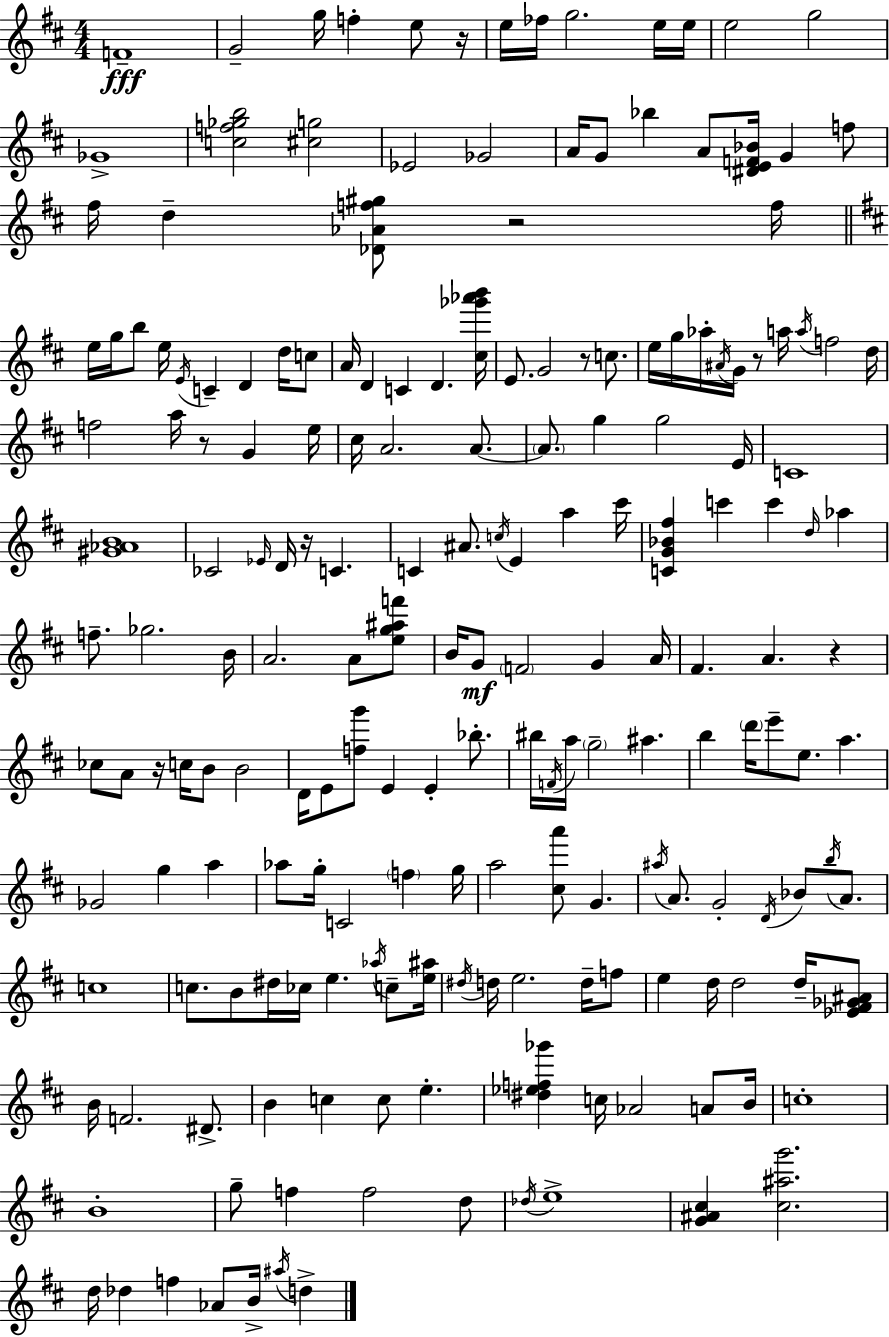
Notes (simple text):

F4/w G4/h G5/s F5/q E5/e R/s E5/s Fb5/s G5/h. E5/s E5/s E5/h G5/h Gb4/w [C5,F5,Gb5,B5]/h [C#5,G5]/h Eb4/h Gb4/h A4/s G4/e Bb5/q A4/e [D#4,E4,F4,Bb4]/s G4/q F5/e F#5/s D5/q [Db4,Ab4,F5,G#5]/e R/h F5/s E5/s G5/s B5/e E5/s {E4/s} C4/q D4/q D5/s C5/e A4/s D4/q C4/q D4/q. [C#5,Gb6,Ab6,B6]/s E4/e. G4/h R/e C5/e. E5/s G5/s Ab5/s {A#4/s} G4/s R/e A5/s {A5/s} F5/h D5/s F5/h A5/s R/e G4/q E5/s C#5/s A4/h. A4/e. A4/e. G5/q G5/h E4/s C4/w [G#4,Ab4,B4]/w Cb4/h {Eb4/s} D4/s R/s C4/q. C4/q A#4/e. {C5/s} E4/q A5/q C#6/s [C4,G4,Bb4,F#5]/q C6/q C6/q {D5/s} Ab5/q F5/e. Gb5/h. B4/s A4/h. A4/e [E5,G5,A#5,F6]/e B4/s G4/e F4/h G4/q A4/s F#4/q. A4/q. R/q Cb5/e A4/e R/s C5/s B4/e B4/h D4/s E4/e [F5,G6]/e E4/q E4/q Bb5/e. B#5/s {F4/s} A5/s G5/h A#5/q. B5/q D6/s E6/e E5/e. A5/q. Gb4/h G5/q A5/q Ab5/e G5/s C4/h F5/q G5/s A5/h [C#5,A6]/e G4/q. {A#5/s} A4/e. G4/h {D4/s} Bb4/e {B5/s} A4/e. C5/w C5/e. B4/e D#5/s Cb5/s E5/q. {Ab5/s} C5/e [E5,A#5]/s {D#5/s} D5/s E5/h. D5/s F5/e E5/q D5/s D5/h D5/s [Eb4,F#4,Gb4,A#4]/e B4/s F4/h. D#4/e. B4/q C5/q C5/e E5/q. [D#5,Eb5,F5,Gb6]/q C5/s Ab4/h A4/e B4/s C5/w B4/w G5/e F5/q F5/h D5/e {Db5/s} E5/w [G4,A#4,C#5]/q [C#5,A#5,G6]/h. D5/s Db5/q F5/q Ab4/e B4/s {A#5/s} D5/q